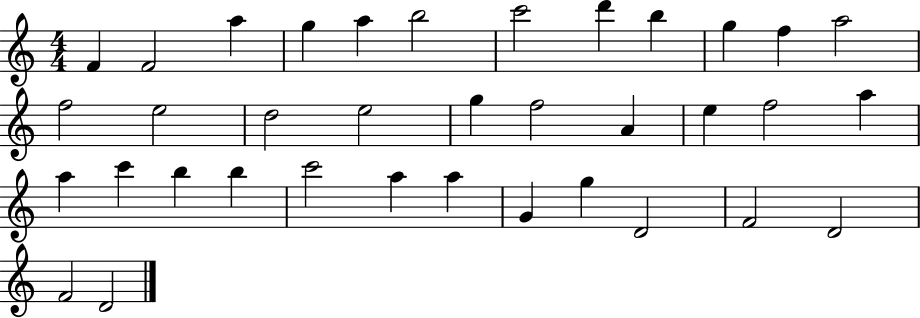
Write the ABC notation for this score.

X:1
T:
M:4/4
L:1/8
K:C
F2 F4 a2 | g2 a2 b4 | c'4 d'2 b2 | g2 f2 a4 |
f4 e4 | d4 e4 | g2 f4 A2 | e2 f4 a2 |
a2 c'2 b2 b2 | c'4 a2 a2 | G2 g2 D4 | F4 D4 |
F4 D4 |]